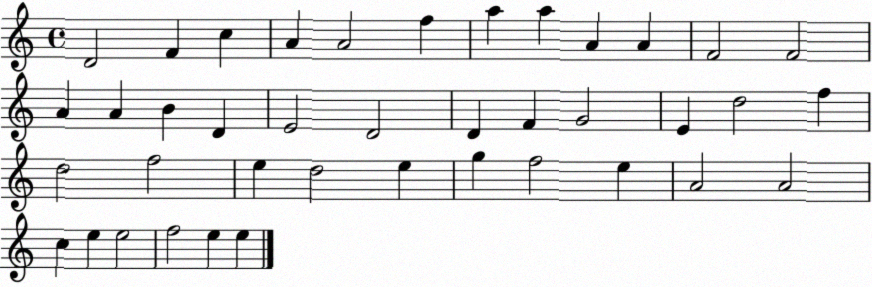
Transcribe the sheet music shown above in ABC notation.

X:1
T:
M:C
L:1/8
K:C
D4 F2 c2 | A2 A4 f2 | a2 a2 A2 A2 | F4 F4 |
A2 A2 B2 D2 | E4 D4 | D2 F2 G4 | E2 d4 f2 |
d4 f4 | e2 d4 e2 | g2 f4 e2 | A4 A4 |
c2 e2 e4 | f4 e2 e2 |]